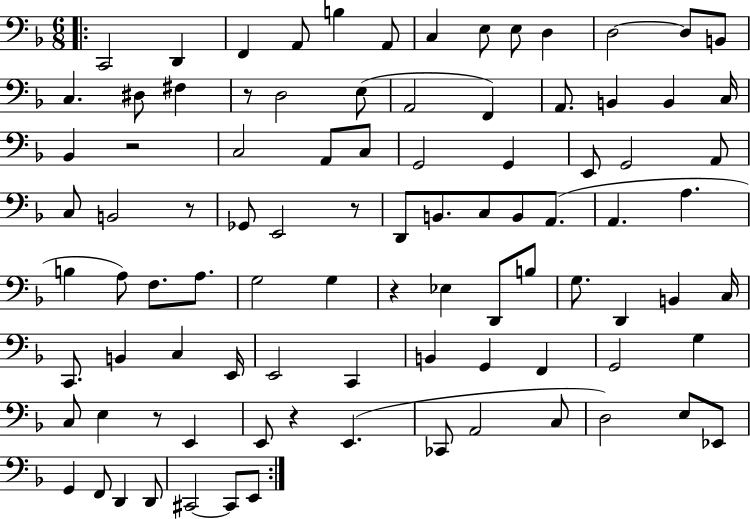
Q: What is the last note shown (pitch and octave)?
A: E2